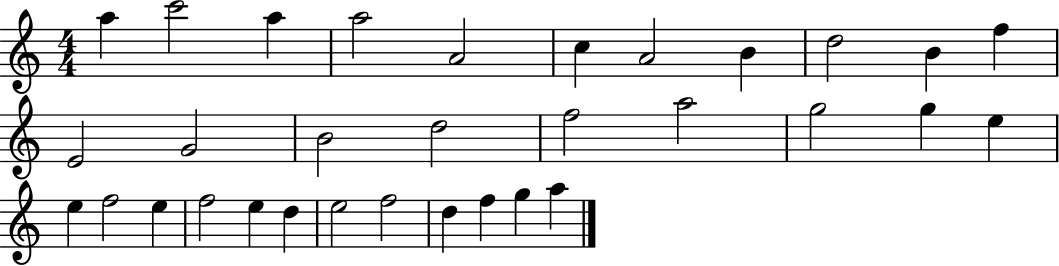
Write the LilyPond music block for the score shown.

{
  \clef treble
  \numericTimeSignature
  \time 4/4
  \key c \major
  a''4 c'''2 a''4 | a''2 a'2 | c''4 a'2 b'4 | d''2 b'4 f''4 | \break e'2 g'2 | b'2 d''2 | f''2 a''2 | g''2 g''4 e''4 | \break e''4 f''2 e''4 | f''2 e''4 d''4 | e''2 f''2 | d''4 f''4 g''4 a''4 | \break \bar "|."
}